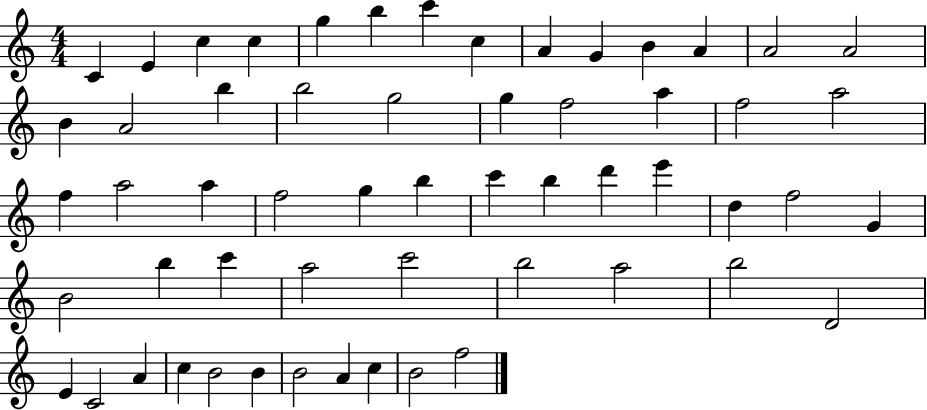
C4/q E4/q C5/q C5/q G5/q B5/q C6/q C5/q A4/q G4/q B4/q A4/q A4/h A4/h B4/q A4/h B5/q B5/h G5/h G5/q F5/h A5/q F5/h A5/h F5/q A5/h A5/q F5/h G5/q B5/q C6/q B5/q D6/q E6/q D5/q F5/h G4/q B4/h B5/q C6/q A5/h C6/h B5/h A5/h B5/h D4/h E4/q C4/h A4/q C5/q B4/h B4/q B4/h A4/q C5/q B4/h F5/h